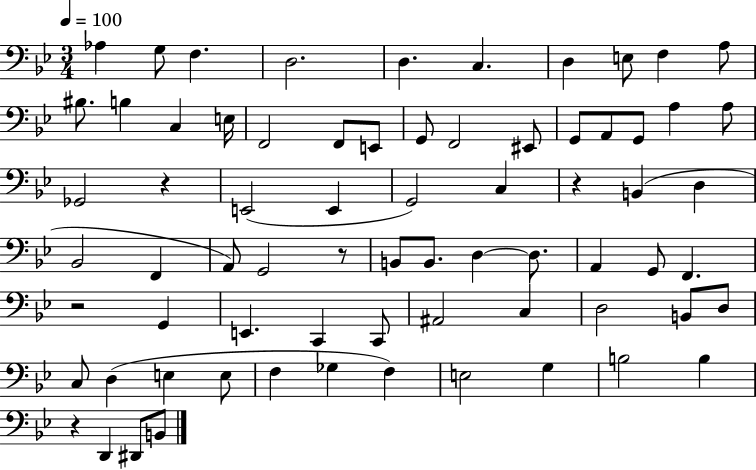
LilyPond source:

{
  \clef bass
  \numericTimeSignature
  \time 3/4
  \key bes \major
  \tempo 4 = 100
  aes4 g8 f4. | d2. | d4. c4. | d4 e8 f4 a8 | \break bis8. b4 c4 e16 | f,2 f,8 e,8 | g,8 f,2 eis,8 | g,8 a,8 g,8 a4 a8 | \break ges,2 r4 | e,2( e,4 | g,2) c4 | r4 b,4( d4 | \break bes,2 f,4 | a,8) g,2 r8 | b,8 b,8. d4~ d8. | a,4 g,8 f,4. | \break r2 g,4 | e,4. c,4 c,8 | ais,2 c4 | d2 b,8 d8 | \break c8 d4( e4 e8 | f4 ges4 f4) | e2 g4 | b2 b4 | \break r4 d,4 dis,8 b,8 | \bar "|."
}